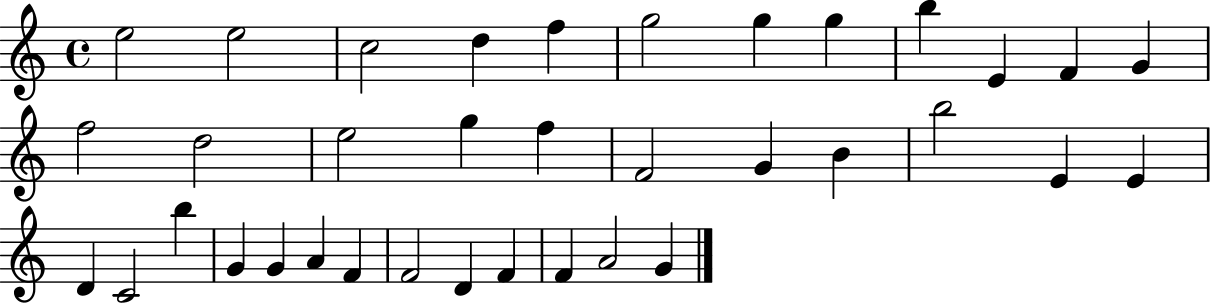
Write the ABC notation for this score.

X:1
T:
M:C
L:1/8
K:C
e4 e4 | c4 d2 f2 | g4 g2 g2 | b2 E2 F2 G2 |
f4 d4 | e4 g2 f2 | F4 G2 B2 | b4 E2 E2 |
D2 C4 b2 | G2 G2 A2 F2 | F4 D2 F2 | F2 A4 G2 |]